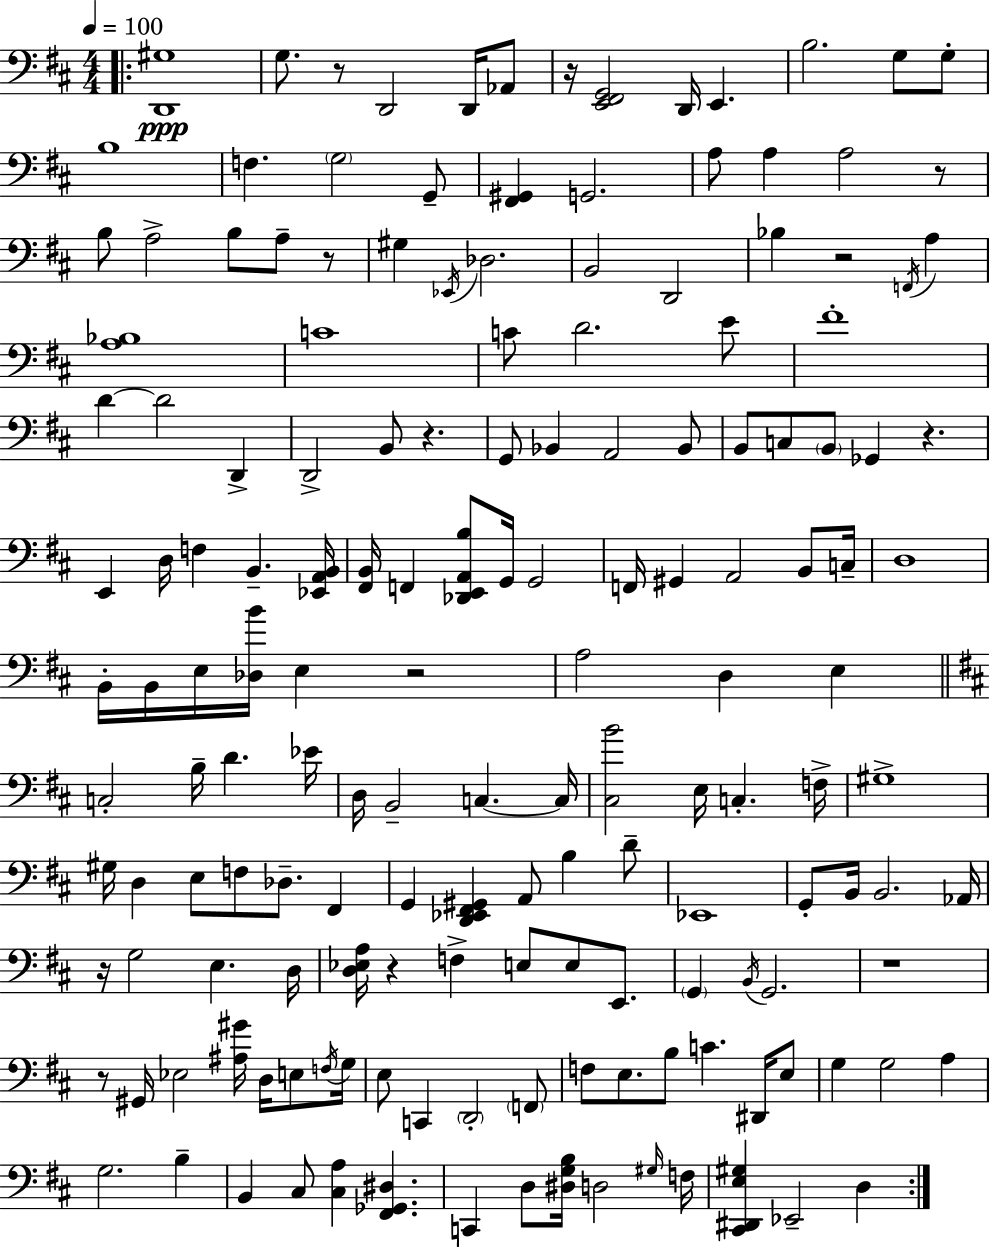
[D2,G#3]/w G3/e. R/e D2/h D2/s Ab2/e R/s [E2,F#2,G2]/h D2/s E2/q. B3/h. G3/e G3/e B3/w F3/q. G3/h G2/e [F#2,G#2]/q G2/h. A3/e A3/q A3/h R/e B3/e A3/h B3/e A3/e R/e G#3/q {Eb2/s} Db3/h. B2/h D2/h Bb3/q R/h {F2/s} A3/q [A3,Bb3]/w C4/w C4/e D4/h. E4/e F#4/w D4/q D4/h D2/q D2/h B2/e R/q. G2/e Bb2/q A2/h Bb2/e B2/e C3/e B2/e Gb2/q R/q. E2/q D3/s F3/q B2/q. [Eb2,A2,B2]/s [F#2,B2]/s F2/q [Db2,E2,A2,B3]/e G2/s G2/h F2/s G#2/q A2/h B2/e C3/s D3/w B2/s B2/s E3/s [Db3,B4]/s E3/q R/h A3/h D3/q E3/q C3/h B3/s D4/q. Eb4/s D3/s B2/h C3/q. C3/s [C#3,B4]/h E3/s C3/q. F3/s G#3/w G#3/s D3/q E3/e F3/e Db3/e. F#2/q G2/q [D2,Eb2,F#2,G#2]/q A2/e B3/q D4/e Eb2/w G2/e B2/s B2/h. Ab2/s R/s G3/h E3/q. D3/s [D3,Eb3,A3]/s R/q F3/q E3/e E3/e E2/e. G2/q {B2/s} G2/h. R/w R/e G#2/s Eb3/h [A#3,G#4]/s D3/s E3/e {F3/s} G3/s E3/e C2/q D2/h F2/e F3/e E3/e. B3/e C4/q. D#2/s E3/e G3/q G3/h A3/q G3/h. B3/q B2/q C#3/e [C#3,A3]/q [F#2,Gb2,D#3]/q. C2/q D3/e [D#3,G3,B3]/s D3/h {G#3/s} F3/s [C#2,D#2,E3,G#3]/q Eb2/h D3/q